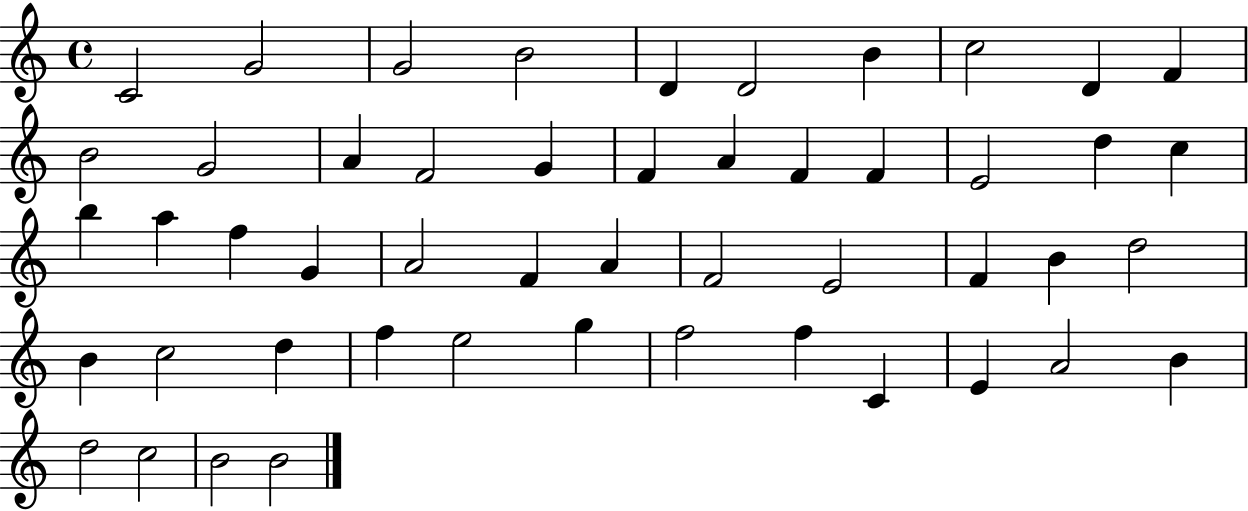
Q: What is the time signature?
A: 4/4